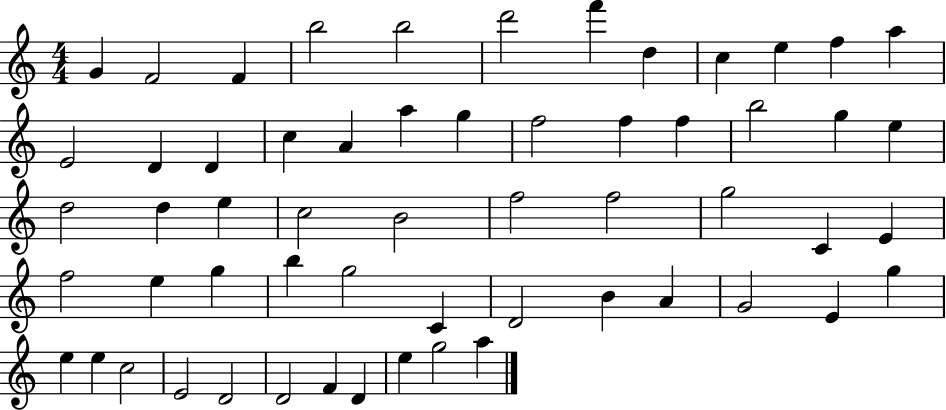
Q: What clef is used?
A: treble